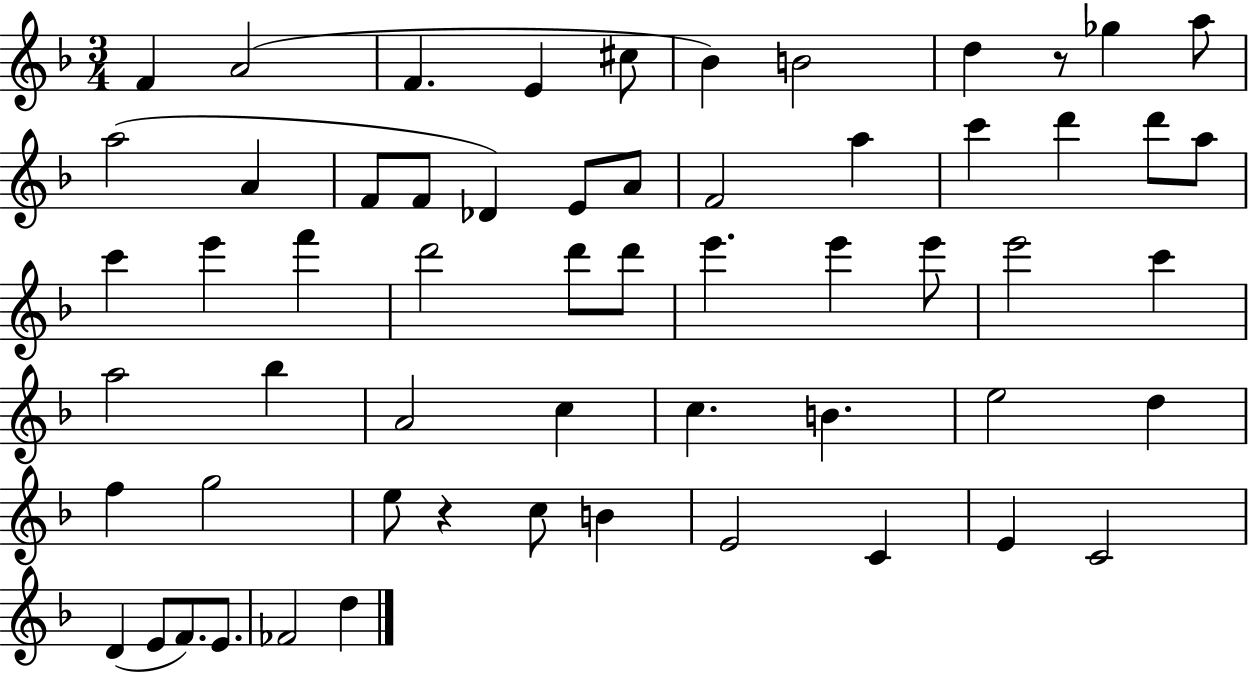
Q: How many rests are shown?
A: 2